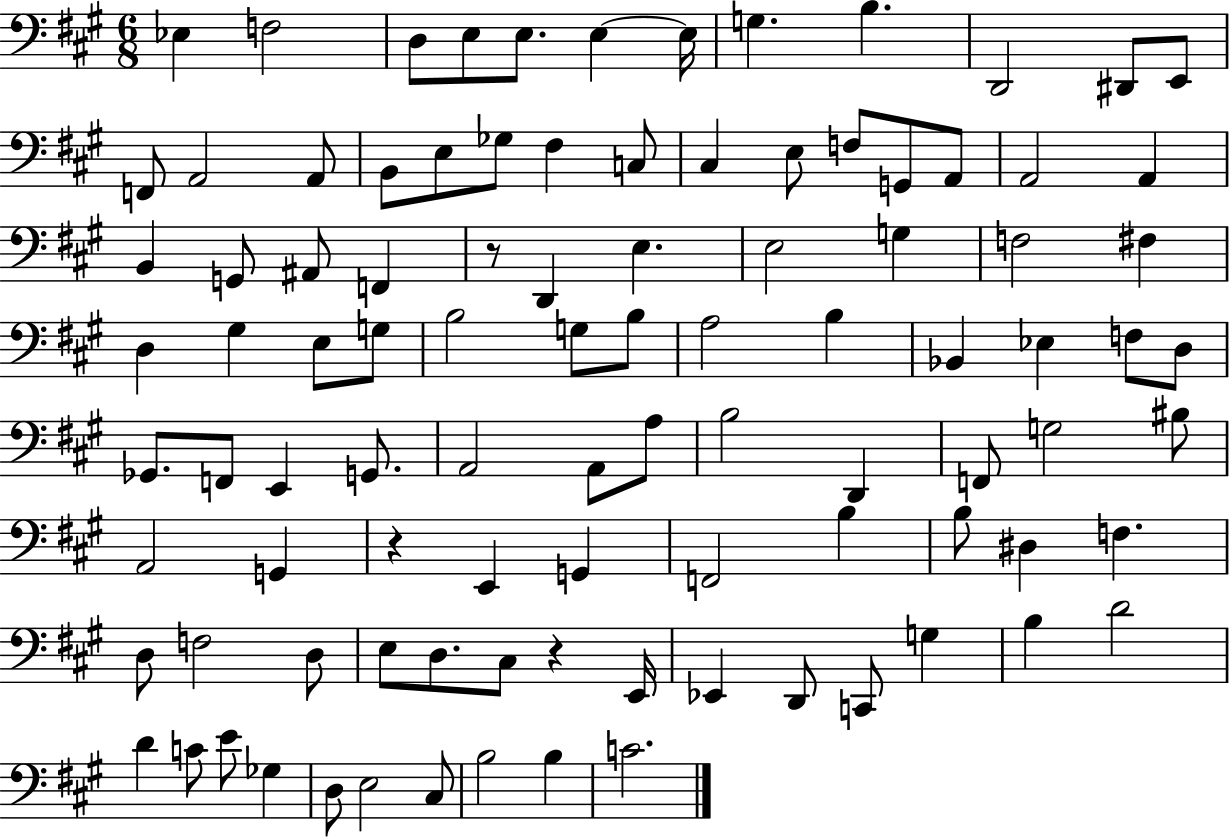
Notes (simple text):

Eb3/q F3/h D3/e E3/e E3/e. E3/q E3/s G3/q. B3/q. D2/h D#2/e E2/e F2/e A2/h A2/e B2/e E3/e Gb3/e F#3/q C3/e C#3/q E3/e F3/e G2/e A2/e A2/h A2/q B2/q G2/e A#2/e F2/q R/e D2/q E3/q. E3/h G3/q F3/h F#3/q D3/q G#3/q E3/e G3/e B3/h G3/e B3/e A3/h B3/q Bb2/q Eb3/q F3/e D3/e Gb2/e. F2/e E2/q G2/e. A2/h A2/e A3/e B3/h D2/q F2/e G3/h B#3/e A2/h G2/q R/q E2/q G2/q F2/h B3/q B3/e D#3/q F3/q. D3/e F3/h D3/e E3/e D3/e. C#3/e R/q E2/s Eb2/q D2/e C2/e G3/q B3/q D4/h D4/q C4/e E4/e Gb3/q D3/e E3/h C#3/e B3/h B3/q C4/h.